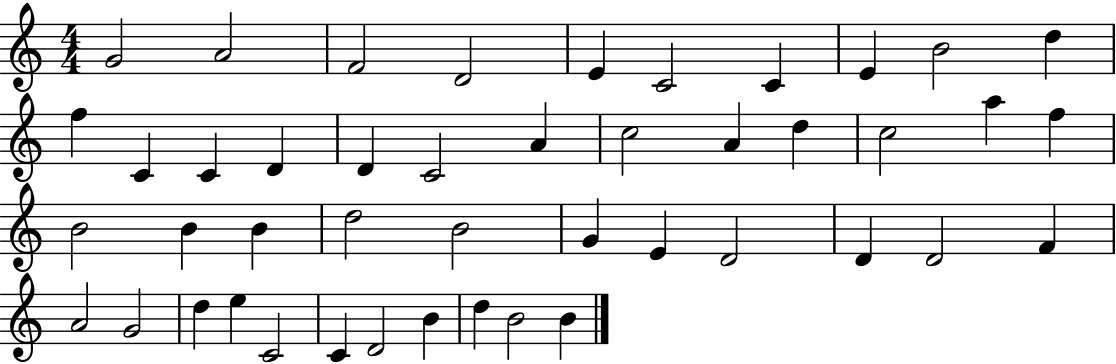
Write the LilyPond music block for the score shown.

{
  \clef treble
  \numericTimeSignature
  \time 4/4
  \key c \major
  g'2 a'2 | f'2 d'2 | e'4 c'2 c'4 | e'4 b'2 d''4 | \break f''4 c'4 c'4 d'4 | d'4 c'2 a'4 | c''2 a'4 d''4 | c''2 a''4 f''4 | \break b'2 b'4 b'4 | d''2 b'2 | g'4 e'4 d'2 | d'4 d'2 f'4 | \break a'2 g'2 | d''4 e''4 c'2 | c'4 d'2 b'4 | d''4 b'2 b'4 | \break \bar "|."
}